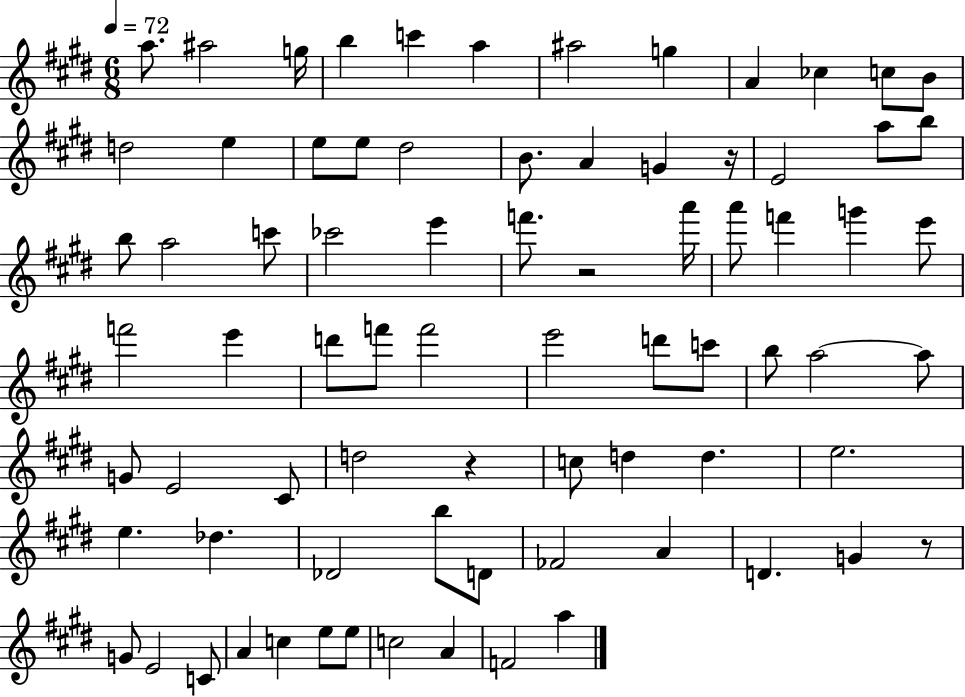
X:1
T:
M:6/8
L:1/8
Q:1/4=72
K:E
a3/2 ^a4 =g/2 | b2 =c'2 a2 | ^a4 =g2 | A2 _c2 =c B |
=d4 e2 | e e d4 | B3/2 A2 =G2 z/2 | E4 a b |
b a4 =c' | _c'4 e'2 | =f'3/2 z4 a'/2 | a' =f'2 =g'2 e' |
=f'4 e'2 | =d' =f' =f'4 | e'4 =d' =c' | b a4- a |
=G E4 C | =d4 z2 | =c =d2 =d3 | e6 |
e3 _d3 | _D4 b =D | _F4 A2 | =D3 =G2 z |
=G E4 =C | A2 =c2 e e | =c4 A2 | =F4 a2 |]